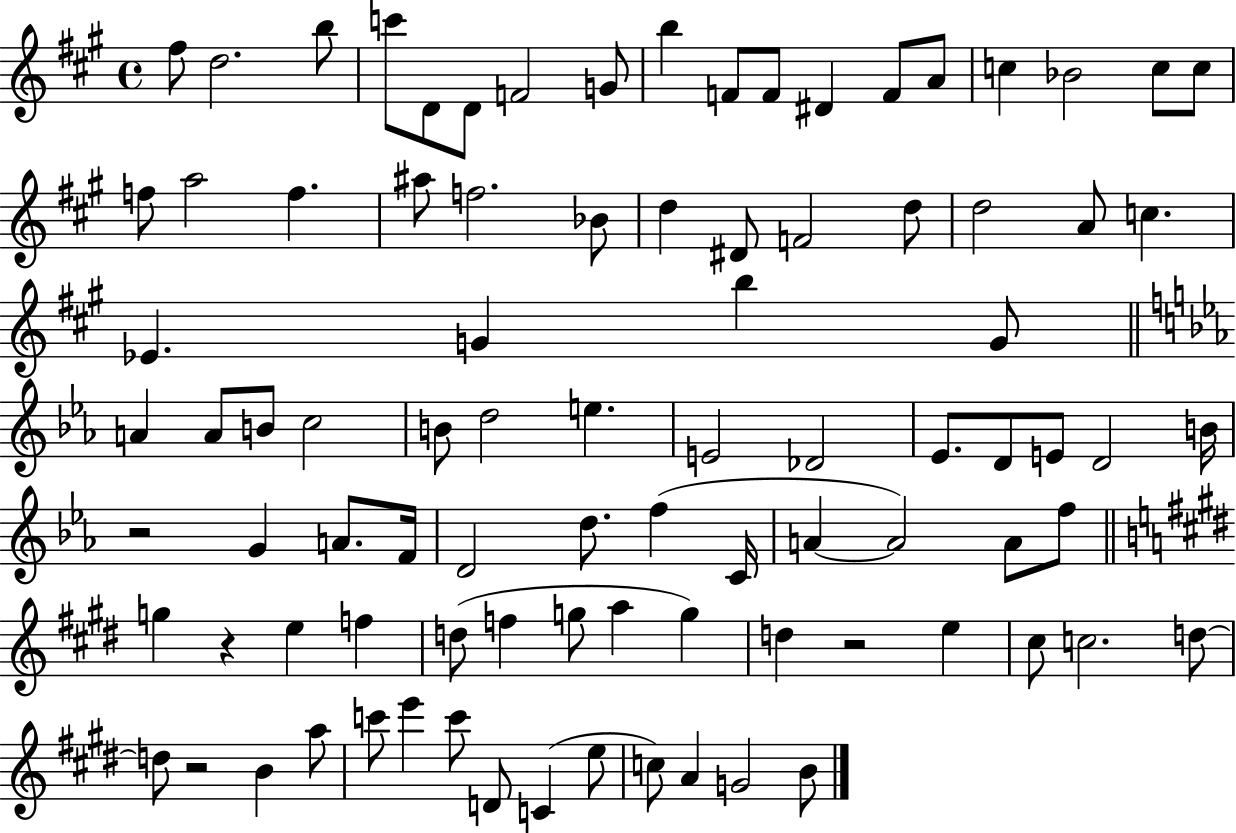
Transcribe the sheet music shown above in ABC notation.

X:1
T:
M:C
L:1/8
K:A
f d6 b | =c' D D =F4 =G | b2 =F =F ^D2 =F A | =c2 _B4 =c =c |
=f a4 =f3 | ^a =f6 _B | d2 ^D =F4 =d | d4 A =c3 |
_E3 =G2 b2 =G ||
K:Eb
=A2 =A =B c4 | =B d4 =e3 | =E4 _D4 | E3/2 D =E D4 =B/2 |
z4 G2 =A3/2 F/2 | D4 d3/2 (f2 C/2 | =A2- =A4) =A f ||
K:E
=g2 z2 e2 =f2 | (=d =f2 =g a2 =g2) | =d2 z4 e2 | c =c6 =d- |
=d z4 B2 a | =c' e'2 =c' =D (=C2 e | =c) A2 =G4 B |]